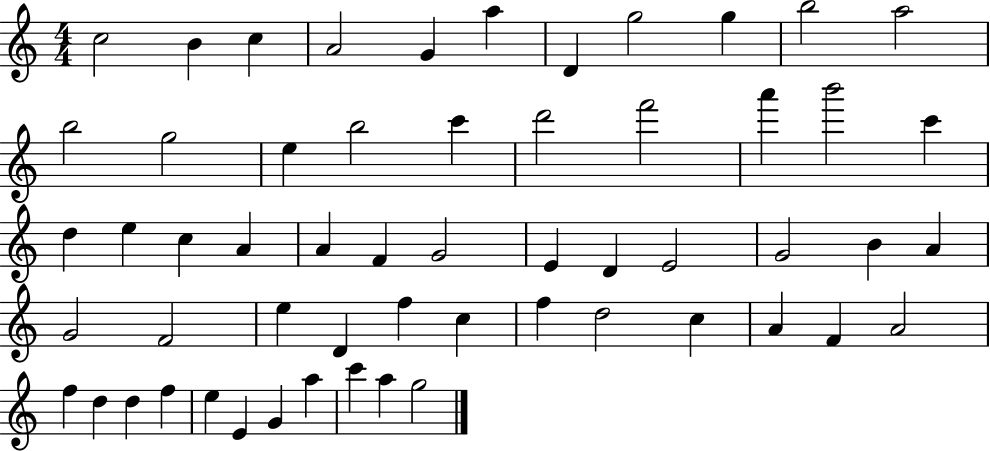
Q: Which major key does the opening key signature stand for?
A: C major